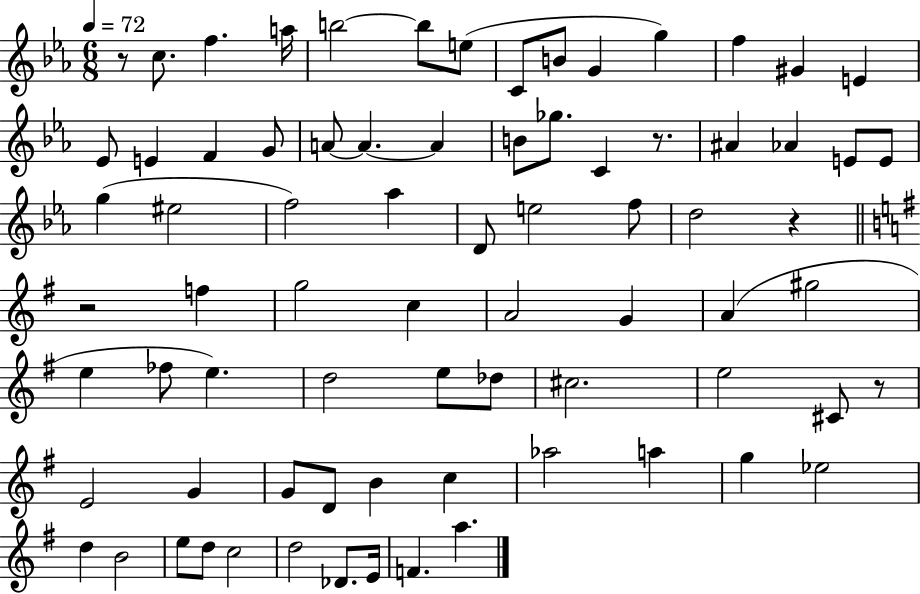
{
  \clef treble
  \numericTimeSignature
  \time 6/8
  \key ees \major
  \tempo 4 = 72
  r8 c''8. f''4. a''16 | b''2~ b''8 e''8( | c'8 b'8 g'4 g''4) | f''4 gis'4 e'4 | \break ees'8 e'4 f'4 g'8 | a'8~ a'4.~ a'4 | b'8 ges''8. c'4 r8. | ais'4 aes'4 e'8 e'8 | \break g''4( eis''2 | f''2) aes''4 | d'8 e''2 f''8 | d''2 r4 | \break \bar "||" \break \key e \minor r2 f''4 | g''2 c''4 | a'2 g'4 | a'4( gis''2 | \break e''4 fes''8 e''4.) | d''2 e''8 des''8 | cis''2. | e''2 cis'8 r8 | \break e'2 g'4 | g'8 d'8 b'4 c''4 | aes''2 a''4 | g''4 ees''2 | \break d''4 b'2 | e''8 d''8 c''2 | d''2 des'8. e'16 | f'4. a''4. | \break \bar "|."
}